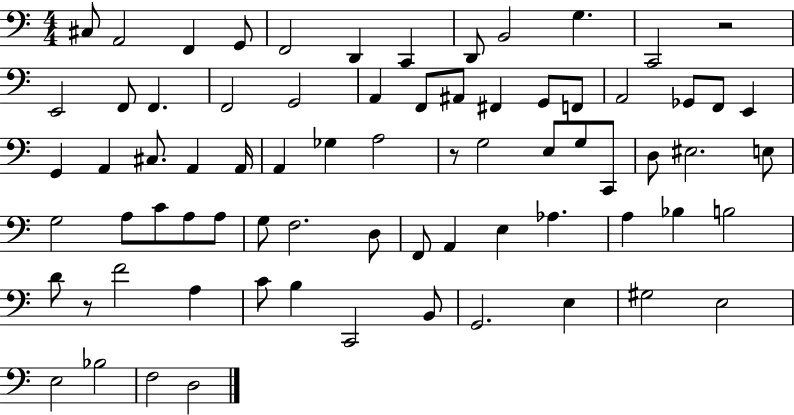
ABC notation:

X:1
T:
M:4/4
L:1/8
K:C clef=bass
^C, A,,4 F,,2 G,, | F,,4 D,,2 C,,2 | D,, B,,4 G,3 | C,,4 z4 |
E,,4 F,, F,,3 | F,,4 G,,4 | A,,2 F,, ^A,, ^F,,2 G,, =F,, | A,,4 _G,, F,, E,,2 |
G,,2 A,,2 ^C,3/2 A,,2 A,,/2 | A,,2 _G,2 A,4 | z G,4 E, G, C,, | D, ^E,6 =E, |
G,4 A, C A, A, | G, F,6 D, | F,, A,,2 E,2 _A,3 | A,2 _B,2 =B,4 |
D z F4 A,2 | C B,2 C,,4 B,, | G,,6 E,2 | ^G,4 E,4 |
E,4 _B,4 | F,4 D,4 |]